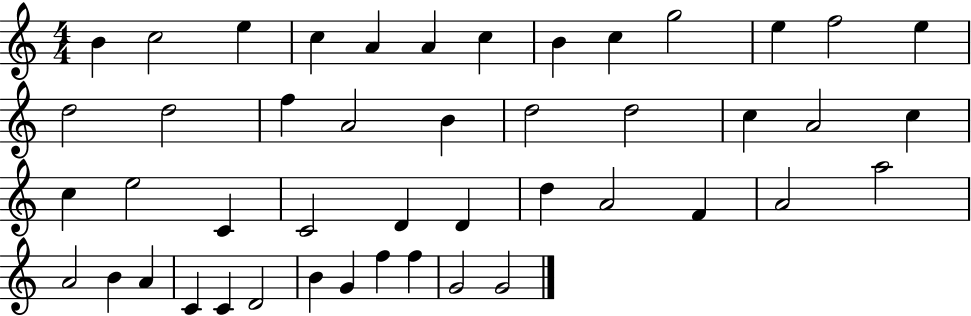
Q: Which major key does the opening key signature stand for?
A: C major